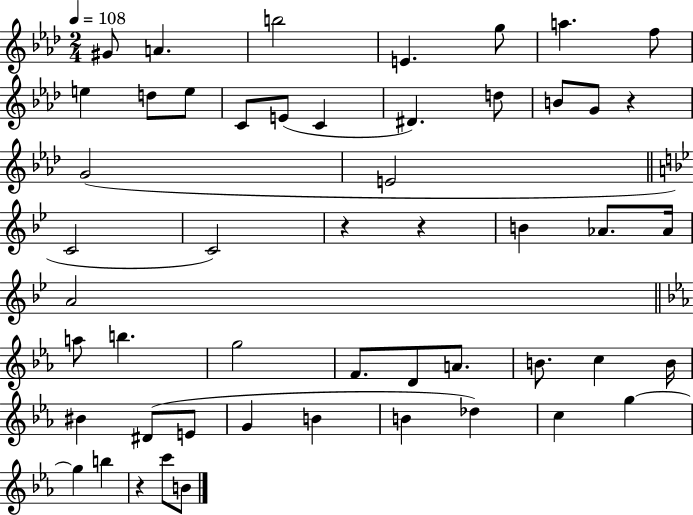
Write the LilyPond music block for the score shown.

{
  \clef treble
  \numericTimeSignature
  \time 2/4
  \key aes \major
  \tempo 4 = 108
  gis'8 a'4. | b''2 | e'4. g''8 | a''4. f''8 | \break e''4 d''8 e''8 | c'8 e'8( c'4 | dis'4.) d''8 | b'8 g'8 r4 | \break g'2( | e'2 | \bar "||" \break \key g \minor c'2 | c'2) | r4 r4 | b'4 aes'8. aes'16 | \break a'2 | \bar "||" \break \key ees \major a''8 b''4. | g''2 | f'8. d'8 a'8. | b'8. c''4 b'16 | \break bis'4 dis'8( e'8 | g'4 b'4 | b'4 des''4) | c''4 g''4~ | \break g''4 b''4 | r4 c'''8 b'8 | \bar "|."
}